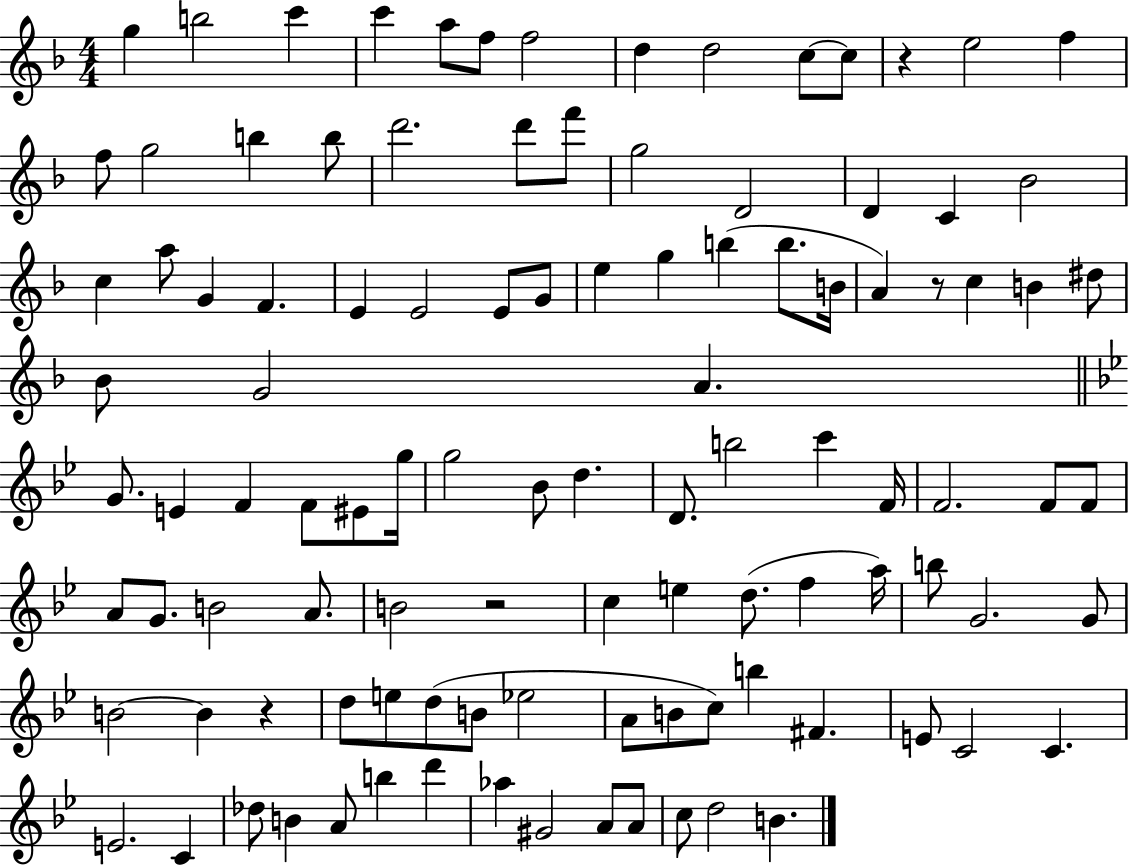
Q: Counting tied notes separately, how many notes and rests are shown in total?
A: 107